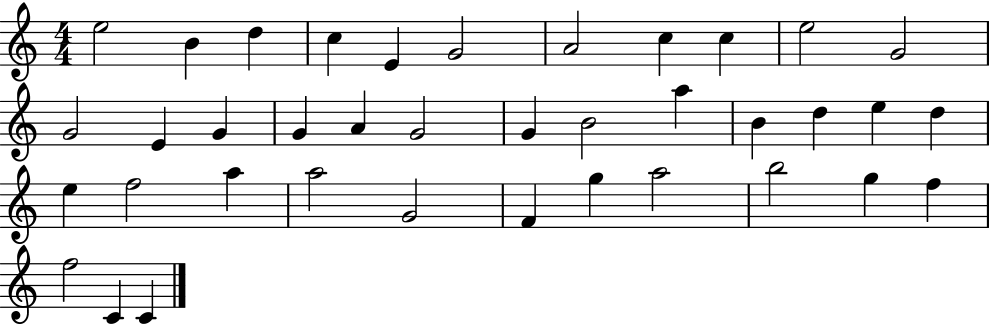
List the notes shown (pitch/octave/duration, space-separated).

E5/h B4/q D5/q C5/q E4/q G4/h A4/h C5/q C5/q E5/h G4/h G4/h E4/q G4/q G4/q A4/q G4/h G4/q B4/h A5/q B4/q D5/q E5/q D5/q E5/q F5/h A5/q A5/h G4/h F4/q G5/q A5/h B5/h G5/q F5/q F5/h C4/q C4/q